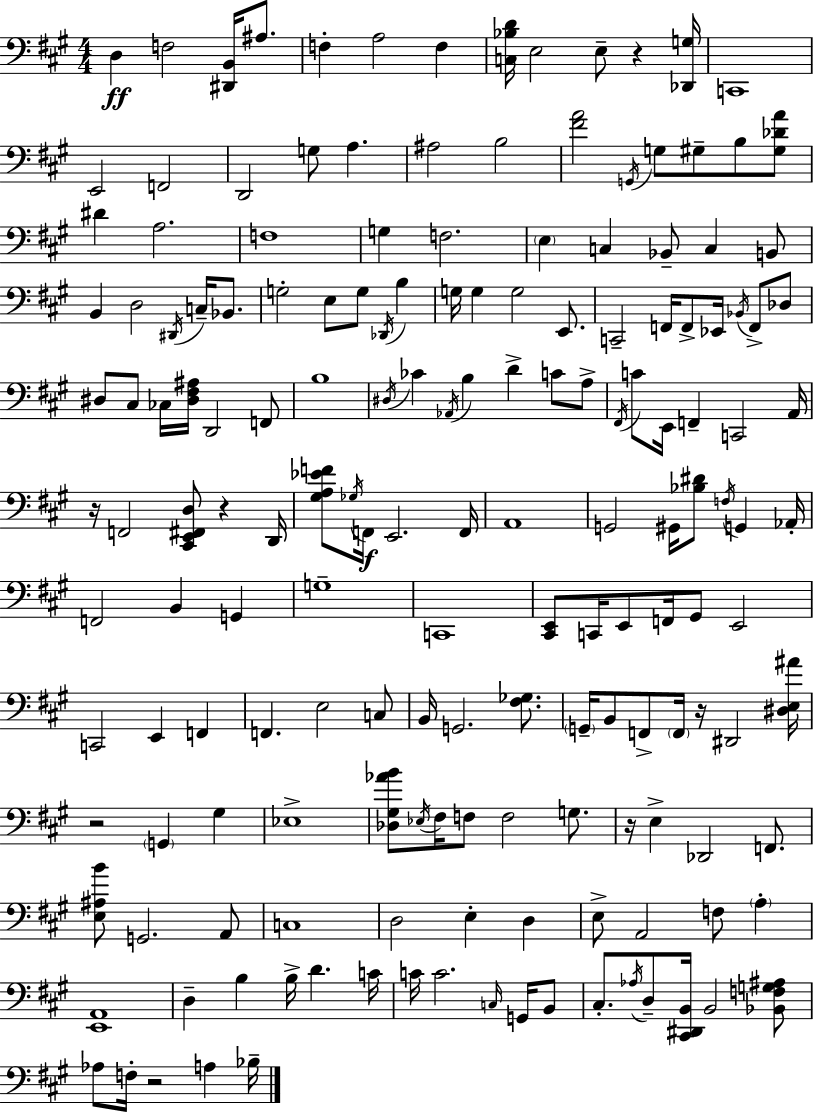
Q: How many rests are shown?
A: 7